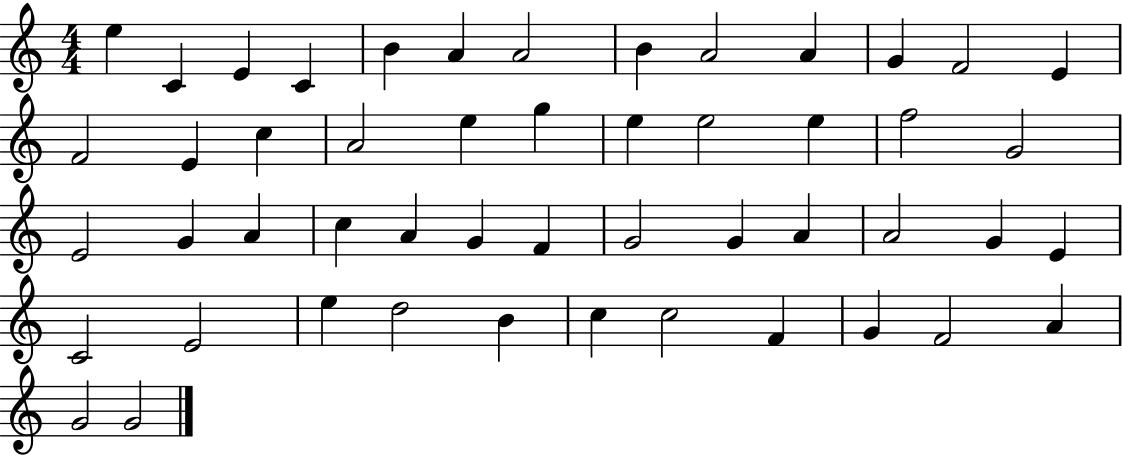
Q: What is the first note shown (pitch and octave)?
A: E5